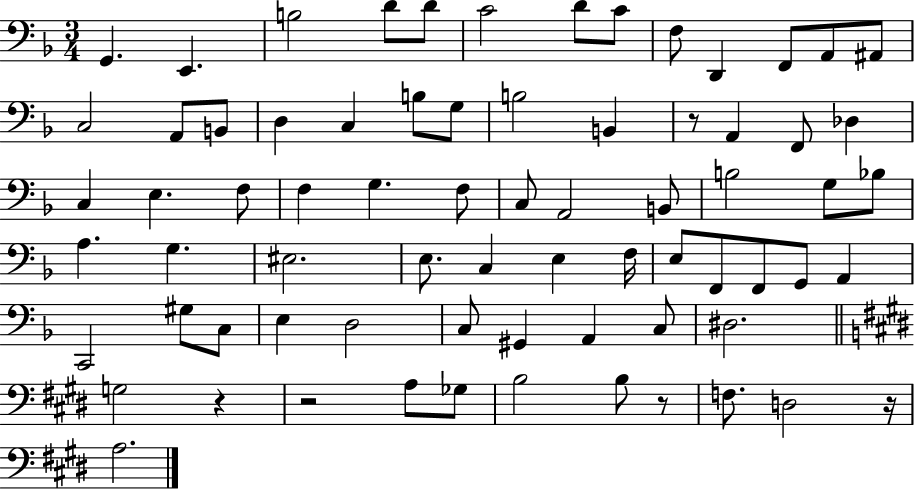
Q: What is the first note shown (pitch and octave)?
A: G2